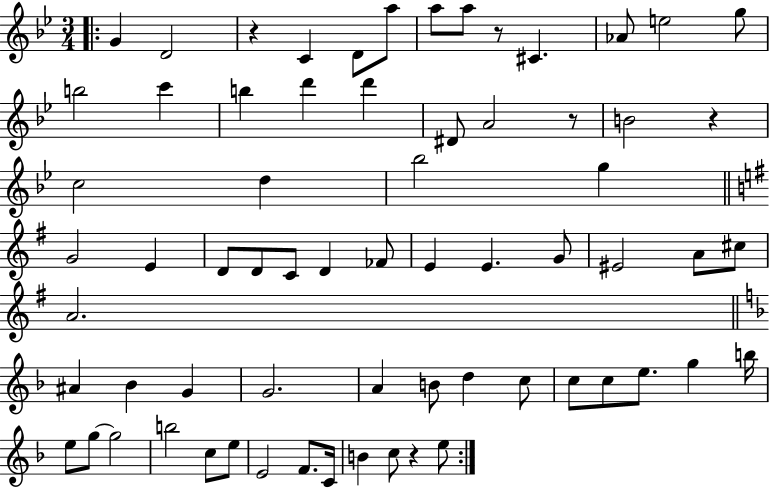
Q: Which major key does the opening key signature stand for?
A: Bb major